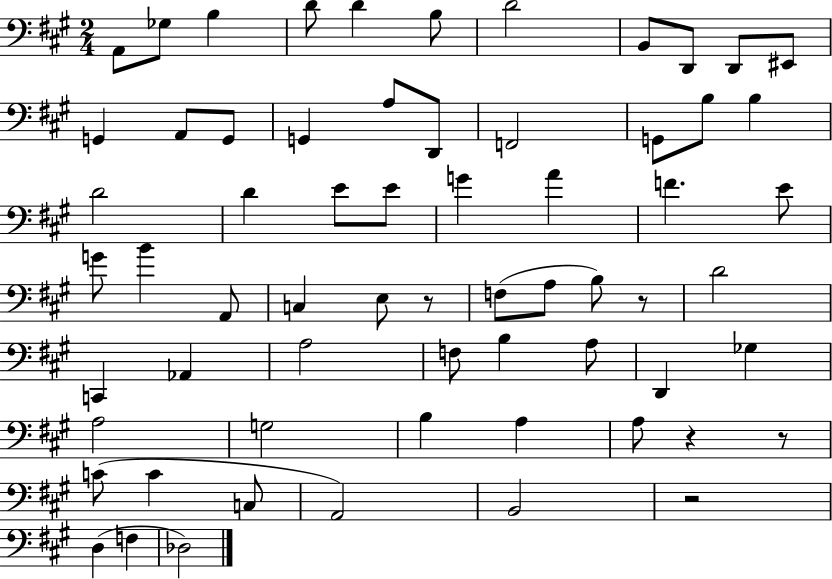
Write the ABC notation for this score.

X:1
T:
M:2/4
L:1/8
K:A clef=bass
A,, _G, B,2 | D D2 B, | D4 | B,, D,, D,, ^E,, |
=G,,2 A,, =G,, | =G,,2 A, D,, | =F,,4 | =G,, B, B,2 |
D4 | D2 E E | =G2 A2 | =F3 E |
=G B2 A,, | =C,2 E, z | (=F, A, B,) z | D4 |
=C,,2 _A,,2 | A,4 | =F, B,2 A, | D,,2 _G,2 |
A,4 | =G,4 | B,2 A,2 | A, z2 z |
(=C =C2 =C, | A,,4) | B,,4 | z4 |
(D,2 =F,2 | _D,4) |]